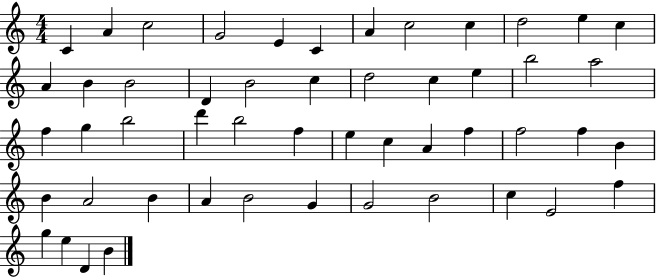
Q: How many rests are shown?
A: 0